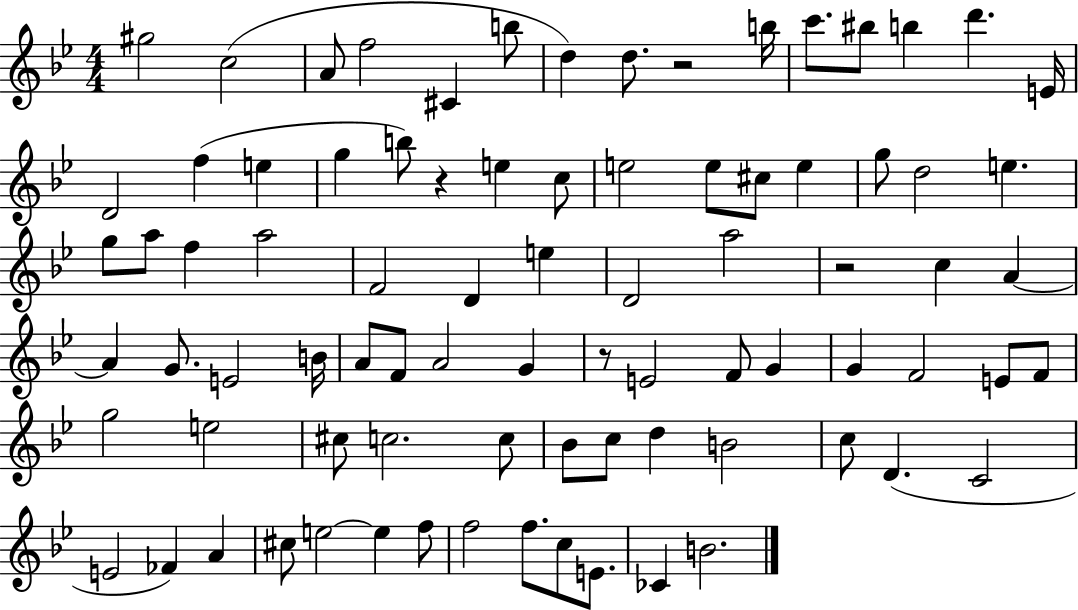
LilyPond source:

{
  \clef treble
  \numericTimeSignature
  \time 4/4
  \key bes \major
  gis''2 c''2( | a'8 f''2 cis'4 b''8 | d''4) d''8. r2 b''16 | c'''8. bis''8 b''4 d'''4. e'16 | \break d'2 f''4( e''4 | g''4 b''8) r4 e''4 c''8 | e''2 e''8 cis''8 e''4 | g''8 d''2 e''4. | \break g''8 a''8 f''4 a''2 | f'2 d'4 e''4 | d'2 a''2 | r2 c''4 a'4~ | \break a'4 g'8. e'2 b'16 | a'8 f'8 a'2 g'4 | r8 e'2 f'8 g'4 | g'4 f'2 e'8 f'8 | \break g''2 e''2 | cis''8 c''2. c''8 | bes'8 c''8 d''4 b'2 | c''8 d'4.( c'2 | \break e'2 fes'4) a'4 | cis''8 e''2~ e''4 f''8 | f''2 f''8. c''8 e'8. | ces'4 b'2. | \break \bar "|."
}